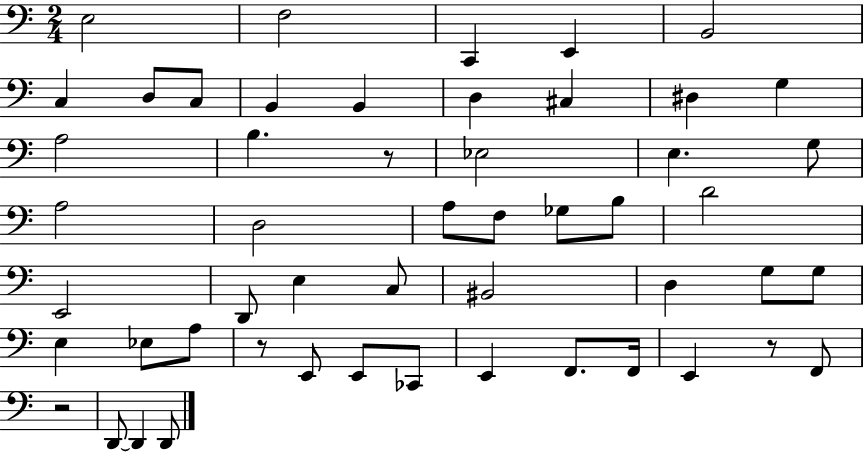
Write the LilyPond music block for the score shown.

{
  \clef bass
  \numericTimeSignature
  \time 2/4
  \key c \major
  e2 | f2 | c,4 e,4 | b,2 | \break c4 d8 c8 | b,4 b,4 | d4 cis4 | dis4 g4 | \break a2 | b4. r8 | ees2 | e4. g8 | \break a2 | d2 | a8 f8 ges8 b8 | d'2 | \break e,2 | d,8 e4 c8 | bis,2 | d4 g8 g8 | \break e4 ees8 a8 | r8 e,8 e,8 ces,8 | e,4 f,8. f,16 | e,4 r8 f,8 | \break r2 | d,8~ d,4 d,8 | \bar "|."
}